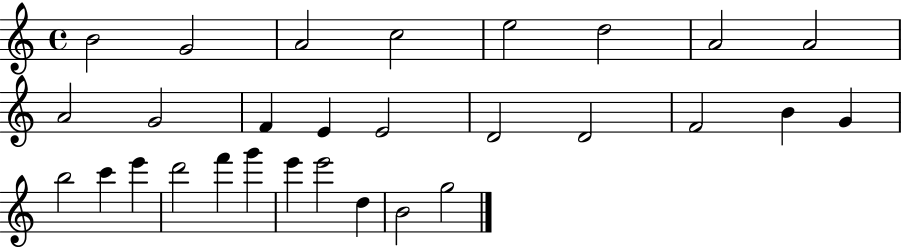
{
  \clef treble
  \time 4/4
  \defaultTimeSignature
  \key c \major
  b'2 g'2 | a'2 c''2 | e''2 d''2 | a'2 a'2 | \break a'2 g'2 | f'4 e'4 e'2 | d'2 d'2 | f'2 b'4 g'4 | \break b''2 c'''4 e'''4 | d'''2 f'''4 g'''4 | e'''4 e'''2 d''4 | b'2 g''2 | \break \bar "|."
}